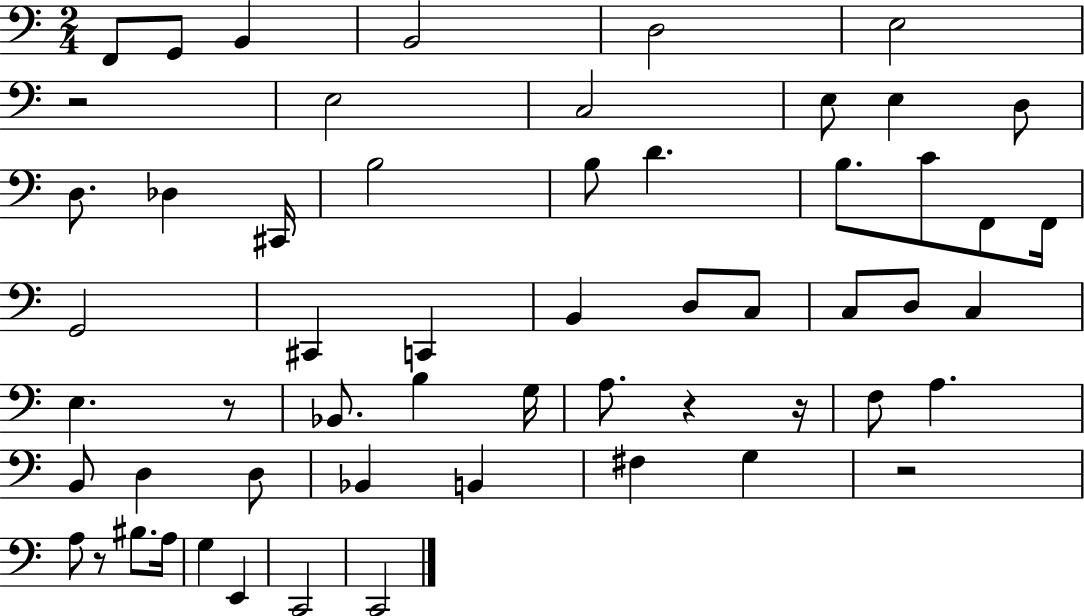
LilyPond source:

{
  \clef bass
  \numericTimeSignature
  \time 2/4
  \key c \major
  f,8 g,8 b,4 | b,2 | d2 | e2 | \break r2 | e2 | c2 | e8 e4 d8 | \break d8. des4 cis,16 | b2 | b8 d'4. | b8. c'8 f,8 f,16 | \break g,2 | cis,4 c,4 | b,4 d8 c8 | c8 d8 c4 | \break e4. r8 | bes,8. b4 g16 | a8. r4 r16 | f8 a4. | \break b,8 d4 d8 | bes,4 b,4 | fis4 g4 | r2 | \break a8 r8 bis8. a16 | g4 e,4 | c,2 | c,2 | \break \bar "|."
}